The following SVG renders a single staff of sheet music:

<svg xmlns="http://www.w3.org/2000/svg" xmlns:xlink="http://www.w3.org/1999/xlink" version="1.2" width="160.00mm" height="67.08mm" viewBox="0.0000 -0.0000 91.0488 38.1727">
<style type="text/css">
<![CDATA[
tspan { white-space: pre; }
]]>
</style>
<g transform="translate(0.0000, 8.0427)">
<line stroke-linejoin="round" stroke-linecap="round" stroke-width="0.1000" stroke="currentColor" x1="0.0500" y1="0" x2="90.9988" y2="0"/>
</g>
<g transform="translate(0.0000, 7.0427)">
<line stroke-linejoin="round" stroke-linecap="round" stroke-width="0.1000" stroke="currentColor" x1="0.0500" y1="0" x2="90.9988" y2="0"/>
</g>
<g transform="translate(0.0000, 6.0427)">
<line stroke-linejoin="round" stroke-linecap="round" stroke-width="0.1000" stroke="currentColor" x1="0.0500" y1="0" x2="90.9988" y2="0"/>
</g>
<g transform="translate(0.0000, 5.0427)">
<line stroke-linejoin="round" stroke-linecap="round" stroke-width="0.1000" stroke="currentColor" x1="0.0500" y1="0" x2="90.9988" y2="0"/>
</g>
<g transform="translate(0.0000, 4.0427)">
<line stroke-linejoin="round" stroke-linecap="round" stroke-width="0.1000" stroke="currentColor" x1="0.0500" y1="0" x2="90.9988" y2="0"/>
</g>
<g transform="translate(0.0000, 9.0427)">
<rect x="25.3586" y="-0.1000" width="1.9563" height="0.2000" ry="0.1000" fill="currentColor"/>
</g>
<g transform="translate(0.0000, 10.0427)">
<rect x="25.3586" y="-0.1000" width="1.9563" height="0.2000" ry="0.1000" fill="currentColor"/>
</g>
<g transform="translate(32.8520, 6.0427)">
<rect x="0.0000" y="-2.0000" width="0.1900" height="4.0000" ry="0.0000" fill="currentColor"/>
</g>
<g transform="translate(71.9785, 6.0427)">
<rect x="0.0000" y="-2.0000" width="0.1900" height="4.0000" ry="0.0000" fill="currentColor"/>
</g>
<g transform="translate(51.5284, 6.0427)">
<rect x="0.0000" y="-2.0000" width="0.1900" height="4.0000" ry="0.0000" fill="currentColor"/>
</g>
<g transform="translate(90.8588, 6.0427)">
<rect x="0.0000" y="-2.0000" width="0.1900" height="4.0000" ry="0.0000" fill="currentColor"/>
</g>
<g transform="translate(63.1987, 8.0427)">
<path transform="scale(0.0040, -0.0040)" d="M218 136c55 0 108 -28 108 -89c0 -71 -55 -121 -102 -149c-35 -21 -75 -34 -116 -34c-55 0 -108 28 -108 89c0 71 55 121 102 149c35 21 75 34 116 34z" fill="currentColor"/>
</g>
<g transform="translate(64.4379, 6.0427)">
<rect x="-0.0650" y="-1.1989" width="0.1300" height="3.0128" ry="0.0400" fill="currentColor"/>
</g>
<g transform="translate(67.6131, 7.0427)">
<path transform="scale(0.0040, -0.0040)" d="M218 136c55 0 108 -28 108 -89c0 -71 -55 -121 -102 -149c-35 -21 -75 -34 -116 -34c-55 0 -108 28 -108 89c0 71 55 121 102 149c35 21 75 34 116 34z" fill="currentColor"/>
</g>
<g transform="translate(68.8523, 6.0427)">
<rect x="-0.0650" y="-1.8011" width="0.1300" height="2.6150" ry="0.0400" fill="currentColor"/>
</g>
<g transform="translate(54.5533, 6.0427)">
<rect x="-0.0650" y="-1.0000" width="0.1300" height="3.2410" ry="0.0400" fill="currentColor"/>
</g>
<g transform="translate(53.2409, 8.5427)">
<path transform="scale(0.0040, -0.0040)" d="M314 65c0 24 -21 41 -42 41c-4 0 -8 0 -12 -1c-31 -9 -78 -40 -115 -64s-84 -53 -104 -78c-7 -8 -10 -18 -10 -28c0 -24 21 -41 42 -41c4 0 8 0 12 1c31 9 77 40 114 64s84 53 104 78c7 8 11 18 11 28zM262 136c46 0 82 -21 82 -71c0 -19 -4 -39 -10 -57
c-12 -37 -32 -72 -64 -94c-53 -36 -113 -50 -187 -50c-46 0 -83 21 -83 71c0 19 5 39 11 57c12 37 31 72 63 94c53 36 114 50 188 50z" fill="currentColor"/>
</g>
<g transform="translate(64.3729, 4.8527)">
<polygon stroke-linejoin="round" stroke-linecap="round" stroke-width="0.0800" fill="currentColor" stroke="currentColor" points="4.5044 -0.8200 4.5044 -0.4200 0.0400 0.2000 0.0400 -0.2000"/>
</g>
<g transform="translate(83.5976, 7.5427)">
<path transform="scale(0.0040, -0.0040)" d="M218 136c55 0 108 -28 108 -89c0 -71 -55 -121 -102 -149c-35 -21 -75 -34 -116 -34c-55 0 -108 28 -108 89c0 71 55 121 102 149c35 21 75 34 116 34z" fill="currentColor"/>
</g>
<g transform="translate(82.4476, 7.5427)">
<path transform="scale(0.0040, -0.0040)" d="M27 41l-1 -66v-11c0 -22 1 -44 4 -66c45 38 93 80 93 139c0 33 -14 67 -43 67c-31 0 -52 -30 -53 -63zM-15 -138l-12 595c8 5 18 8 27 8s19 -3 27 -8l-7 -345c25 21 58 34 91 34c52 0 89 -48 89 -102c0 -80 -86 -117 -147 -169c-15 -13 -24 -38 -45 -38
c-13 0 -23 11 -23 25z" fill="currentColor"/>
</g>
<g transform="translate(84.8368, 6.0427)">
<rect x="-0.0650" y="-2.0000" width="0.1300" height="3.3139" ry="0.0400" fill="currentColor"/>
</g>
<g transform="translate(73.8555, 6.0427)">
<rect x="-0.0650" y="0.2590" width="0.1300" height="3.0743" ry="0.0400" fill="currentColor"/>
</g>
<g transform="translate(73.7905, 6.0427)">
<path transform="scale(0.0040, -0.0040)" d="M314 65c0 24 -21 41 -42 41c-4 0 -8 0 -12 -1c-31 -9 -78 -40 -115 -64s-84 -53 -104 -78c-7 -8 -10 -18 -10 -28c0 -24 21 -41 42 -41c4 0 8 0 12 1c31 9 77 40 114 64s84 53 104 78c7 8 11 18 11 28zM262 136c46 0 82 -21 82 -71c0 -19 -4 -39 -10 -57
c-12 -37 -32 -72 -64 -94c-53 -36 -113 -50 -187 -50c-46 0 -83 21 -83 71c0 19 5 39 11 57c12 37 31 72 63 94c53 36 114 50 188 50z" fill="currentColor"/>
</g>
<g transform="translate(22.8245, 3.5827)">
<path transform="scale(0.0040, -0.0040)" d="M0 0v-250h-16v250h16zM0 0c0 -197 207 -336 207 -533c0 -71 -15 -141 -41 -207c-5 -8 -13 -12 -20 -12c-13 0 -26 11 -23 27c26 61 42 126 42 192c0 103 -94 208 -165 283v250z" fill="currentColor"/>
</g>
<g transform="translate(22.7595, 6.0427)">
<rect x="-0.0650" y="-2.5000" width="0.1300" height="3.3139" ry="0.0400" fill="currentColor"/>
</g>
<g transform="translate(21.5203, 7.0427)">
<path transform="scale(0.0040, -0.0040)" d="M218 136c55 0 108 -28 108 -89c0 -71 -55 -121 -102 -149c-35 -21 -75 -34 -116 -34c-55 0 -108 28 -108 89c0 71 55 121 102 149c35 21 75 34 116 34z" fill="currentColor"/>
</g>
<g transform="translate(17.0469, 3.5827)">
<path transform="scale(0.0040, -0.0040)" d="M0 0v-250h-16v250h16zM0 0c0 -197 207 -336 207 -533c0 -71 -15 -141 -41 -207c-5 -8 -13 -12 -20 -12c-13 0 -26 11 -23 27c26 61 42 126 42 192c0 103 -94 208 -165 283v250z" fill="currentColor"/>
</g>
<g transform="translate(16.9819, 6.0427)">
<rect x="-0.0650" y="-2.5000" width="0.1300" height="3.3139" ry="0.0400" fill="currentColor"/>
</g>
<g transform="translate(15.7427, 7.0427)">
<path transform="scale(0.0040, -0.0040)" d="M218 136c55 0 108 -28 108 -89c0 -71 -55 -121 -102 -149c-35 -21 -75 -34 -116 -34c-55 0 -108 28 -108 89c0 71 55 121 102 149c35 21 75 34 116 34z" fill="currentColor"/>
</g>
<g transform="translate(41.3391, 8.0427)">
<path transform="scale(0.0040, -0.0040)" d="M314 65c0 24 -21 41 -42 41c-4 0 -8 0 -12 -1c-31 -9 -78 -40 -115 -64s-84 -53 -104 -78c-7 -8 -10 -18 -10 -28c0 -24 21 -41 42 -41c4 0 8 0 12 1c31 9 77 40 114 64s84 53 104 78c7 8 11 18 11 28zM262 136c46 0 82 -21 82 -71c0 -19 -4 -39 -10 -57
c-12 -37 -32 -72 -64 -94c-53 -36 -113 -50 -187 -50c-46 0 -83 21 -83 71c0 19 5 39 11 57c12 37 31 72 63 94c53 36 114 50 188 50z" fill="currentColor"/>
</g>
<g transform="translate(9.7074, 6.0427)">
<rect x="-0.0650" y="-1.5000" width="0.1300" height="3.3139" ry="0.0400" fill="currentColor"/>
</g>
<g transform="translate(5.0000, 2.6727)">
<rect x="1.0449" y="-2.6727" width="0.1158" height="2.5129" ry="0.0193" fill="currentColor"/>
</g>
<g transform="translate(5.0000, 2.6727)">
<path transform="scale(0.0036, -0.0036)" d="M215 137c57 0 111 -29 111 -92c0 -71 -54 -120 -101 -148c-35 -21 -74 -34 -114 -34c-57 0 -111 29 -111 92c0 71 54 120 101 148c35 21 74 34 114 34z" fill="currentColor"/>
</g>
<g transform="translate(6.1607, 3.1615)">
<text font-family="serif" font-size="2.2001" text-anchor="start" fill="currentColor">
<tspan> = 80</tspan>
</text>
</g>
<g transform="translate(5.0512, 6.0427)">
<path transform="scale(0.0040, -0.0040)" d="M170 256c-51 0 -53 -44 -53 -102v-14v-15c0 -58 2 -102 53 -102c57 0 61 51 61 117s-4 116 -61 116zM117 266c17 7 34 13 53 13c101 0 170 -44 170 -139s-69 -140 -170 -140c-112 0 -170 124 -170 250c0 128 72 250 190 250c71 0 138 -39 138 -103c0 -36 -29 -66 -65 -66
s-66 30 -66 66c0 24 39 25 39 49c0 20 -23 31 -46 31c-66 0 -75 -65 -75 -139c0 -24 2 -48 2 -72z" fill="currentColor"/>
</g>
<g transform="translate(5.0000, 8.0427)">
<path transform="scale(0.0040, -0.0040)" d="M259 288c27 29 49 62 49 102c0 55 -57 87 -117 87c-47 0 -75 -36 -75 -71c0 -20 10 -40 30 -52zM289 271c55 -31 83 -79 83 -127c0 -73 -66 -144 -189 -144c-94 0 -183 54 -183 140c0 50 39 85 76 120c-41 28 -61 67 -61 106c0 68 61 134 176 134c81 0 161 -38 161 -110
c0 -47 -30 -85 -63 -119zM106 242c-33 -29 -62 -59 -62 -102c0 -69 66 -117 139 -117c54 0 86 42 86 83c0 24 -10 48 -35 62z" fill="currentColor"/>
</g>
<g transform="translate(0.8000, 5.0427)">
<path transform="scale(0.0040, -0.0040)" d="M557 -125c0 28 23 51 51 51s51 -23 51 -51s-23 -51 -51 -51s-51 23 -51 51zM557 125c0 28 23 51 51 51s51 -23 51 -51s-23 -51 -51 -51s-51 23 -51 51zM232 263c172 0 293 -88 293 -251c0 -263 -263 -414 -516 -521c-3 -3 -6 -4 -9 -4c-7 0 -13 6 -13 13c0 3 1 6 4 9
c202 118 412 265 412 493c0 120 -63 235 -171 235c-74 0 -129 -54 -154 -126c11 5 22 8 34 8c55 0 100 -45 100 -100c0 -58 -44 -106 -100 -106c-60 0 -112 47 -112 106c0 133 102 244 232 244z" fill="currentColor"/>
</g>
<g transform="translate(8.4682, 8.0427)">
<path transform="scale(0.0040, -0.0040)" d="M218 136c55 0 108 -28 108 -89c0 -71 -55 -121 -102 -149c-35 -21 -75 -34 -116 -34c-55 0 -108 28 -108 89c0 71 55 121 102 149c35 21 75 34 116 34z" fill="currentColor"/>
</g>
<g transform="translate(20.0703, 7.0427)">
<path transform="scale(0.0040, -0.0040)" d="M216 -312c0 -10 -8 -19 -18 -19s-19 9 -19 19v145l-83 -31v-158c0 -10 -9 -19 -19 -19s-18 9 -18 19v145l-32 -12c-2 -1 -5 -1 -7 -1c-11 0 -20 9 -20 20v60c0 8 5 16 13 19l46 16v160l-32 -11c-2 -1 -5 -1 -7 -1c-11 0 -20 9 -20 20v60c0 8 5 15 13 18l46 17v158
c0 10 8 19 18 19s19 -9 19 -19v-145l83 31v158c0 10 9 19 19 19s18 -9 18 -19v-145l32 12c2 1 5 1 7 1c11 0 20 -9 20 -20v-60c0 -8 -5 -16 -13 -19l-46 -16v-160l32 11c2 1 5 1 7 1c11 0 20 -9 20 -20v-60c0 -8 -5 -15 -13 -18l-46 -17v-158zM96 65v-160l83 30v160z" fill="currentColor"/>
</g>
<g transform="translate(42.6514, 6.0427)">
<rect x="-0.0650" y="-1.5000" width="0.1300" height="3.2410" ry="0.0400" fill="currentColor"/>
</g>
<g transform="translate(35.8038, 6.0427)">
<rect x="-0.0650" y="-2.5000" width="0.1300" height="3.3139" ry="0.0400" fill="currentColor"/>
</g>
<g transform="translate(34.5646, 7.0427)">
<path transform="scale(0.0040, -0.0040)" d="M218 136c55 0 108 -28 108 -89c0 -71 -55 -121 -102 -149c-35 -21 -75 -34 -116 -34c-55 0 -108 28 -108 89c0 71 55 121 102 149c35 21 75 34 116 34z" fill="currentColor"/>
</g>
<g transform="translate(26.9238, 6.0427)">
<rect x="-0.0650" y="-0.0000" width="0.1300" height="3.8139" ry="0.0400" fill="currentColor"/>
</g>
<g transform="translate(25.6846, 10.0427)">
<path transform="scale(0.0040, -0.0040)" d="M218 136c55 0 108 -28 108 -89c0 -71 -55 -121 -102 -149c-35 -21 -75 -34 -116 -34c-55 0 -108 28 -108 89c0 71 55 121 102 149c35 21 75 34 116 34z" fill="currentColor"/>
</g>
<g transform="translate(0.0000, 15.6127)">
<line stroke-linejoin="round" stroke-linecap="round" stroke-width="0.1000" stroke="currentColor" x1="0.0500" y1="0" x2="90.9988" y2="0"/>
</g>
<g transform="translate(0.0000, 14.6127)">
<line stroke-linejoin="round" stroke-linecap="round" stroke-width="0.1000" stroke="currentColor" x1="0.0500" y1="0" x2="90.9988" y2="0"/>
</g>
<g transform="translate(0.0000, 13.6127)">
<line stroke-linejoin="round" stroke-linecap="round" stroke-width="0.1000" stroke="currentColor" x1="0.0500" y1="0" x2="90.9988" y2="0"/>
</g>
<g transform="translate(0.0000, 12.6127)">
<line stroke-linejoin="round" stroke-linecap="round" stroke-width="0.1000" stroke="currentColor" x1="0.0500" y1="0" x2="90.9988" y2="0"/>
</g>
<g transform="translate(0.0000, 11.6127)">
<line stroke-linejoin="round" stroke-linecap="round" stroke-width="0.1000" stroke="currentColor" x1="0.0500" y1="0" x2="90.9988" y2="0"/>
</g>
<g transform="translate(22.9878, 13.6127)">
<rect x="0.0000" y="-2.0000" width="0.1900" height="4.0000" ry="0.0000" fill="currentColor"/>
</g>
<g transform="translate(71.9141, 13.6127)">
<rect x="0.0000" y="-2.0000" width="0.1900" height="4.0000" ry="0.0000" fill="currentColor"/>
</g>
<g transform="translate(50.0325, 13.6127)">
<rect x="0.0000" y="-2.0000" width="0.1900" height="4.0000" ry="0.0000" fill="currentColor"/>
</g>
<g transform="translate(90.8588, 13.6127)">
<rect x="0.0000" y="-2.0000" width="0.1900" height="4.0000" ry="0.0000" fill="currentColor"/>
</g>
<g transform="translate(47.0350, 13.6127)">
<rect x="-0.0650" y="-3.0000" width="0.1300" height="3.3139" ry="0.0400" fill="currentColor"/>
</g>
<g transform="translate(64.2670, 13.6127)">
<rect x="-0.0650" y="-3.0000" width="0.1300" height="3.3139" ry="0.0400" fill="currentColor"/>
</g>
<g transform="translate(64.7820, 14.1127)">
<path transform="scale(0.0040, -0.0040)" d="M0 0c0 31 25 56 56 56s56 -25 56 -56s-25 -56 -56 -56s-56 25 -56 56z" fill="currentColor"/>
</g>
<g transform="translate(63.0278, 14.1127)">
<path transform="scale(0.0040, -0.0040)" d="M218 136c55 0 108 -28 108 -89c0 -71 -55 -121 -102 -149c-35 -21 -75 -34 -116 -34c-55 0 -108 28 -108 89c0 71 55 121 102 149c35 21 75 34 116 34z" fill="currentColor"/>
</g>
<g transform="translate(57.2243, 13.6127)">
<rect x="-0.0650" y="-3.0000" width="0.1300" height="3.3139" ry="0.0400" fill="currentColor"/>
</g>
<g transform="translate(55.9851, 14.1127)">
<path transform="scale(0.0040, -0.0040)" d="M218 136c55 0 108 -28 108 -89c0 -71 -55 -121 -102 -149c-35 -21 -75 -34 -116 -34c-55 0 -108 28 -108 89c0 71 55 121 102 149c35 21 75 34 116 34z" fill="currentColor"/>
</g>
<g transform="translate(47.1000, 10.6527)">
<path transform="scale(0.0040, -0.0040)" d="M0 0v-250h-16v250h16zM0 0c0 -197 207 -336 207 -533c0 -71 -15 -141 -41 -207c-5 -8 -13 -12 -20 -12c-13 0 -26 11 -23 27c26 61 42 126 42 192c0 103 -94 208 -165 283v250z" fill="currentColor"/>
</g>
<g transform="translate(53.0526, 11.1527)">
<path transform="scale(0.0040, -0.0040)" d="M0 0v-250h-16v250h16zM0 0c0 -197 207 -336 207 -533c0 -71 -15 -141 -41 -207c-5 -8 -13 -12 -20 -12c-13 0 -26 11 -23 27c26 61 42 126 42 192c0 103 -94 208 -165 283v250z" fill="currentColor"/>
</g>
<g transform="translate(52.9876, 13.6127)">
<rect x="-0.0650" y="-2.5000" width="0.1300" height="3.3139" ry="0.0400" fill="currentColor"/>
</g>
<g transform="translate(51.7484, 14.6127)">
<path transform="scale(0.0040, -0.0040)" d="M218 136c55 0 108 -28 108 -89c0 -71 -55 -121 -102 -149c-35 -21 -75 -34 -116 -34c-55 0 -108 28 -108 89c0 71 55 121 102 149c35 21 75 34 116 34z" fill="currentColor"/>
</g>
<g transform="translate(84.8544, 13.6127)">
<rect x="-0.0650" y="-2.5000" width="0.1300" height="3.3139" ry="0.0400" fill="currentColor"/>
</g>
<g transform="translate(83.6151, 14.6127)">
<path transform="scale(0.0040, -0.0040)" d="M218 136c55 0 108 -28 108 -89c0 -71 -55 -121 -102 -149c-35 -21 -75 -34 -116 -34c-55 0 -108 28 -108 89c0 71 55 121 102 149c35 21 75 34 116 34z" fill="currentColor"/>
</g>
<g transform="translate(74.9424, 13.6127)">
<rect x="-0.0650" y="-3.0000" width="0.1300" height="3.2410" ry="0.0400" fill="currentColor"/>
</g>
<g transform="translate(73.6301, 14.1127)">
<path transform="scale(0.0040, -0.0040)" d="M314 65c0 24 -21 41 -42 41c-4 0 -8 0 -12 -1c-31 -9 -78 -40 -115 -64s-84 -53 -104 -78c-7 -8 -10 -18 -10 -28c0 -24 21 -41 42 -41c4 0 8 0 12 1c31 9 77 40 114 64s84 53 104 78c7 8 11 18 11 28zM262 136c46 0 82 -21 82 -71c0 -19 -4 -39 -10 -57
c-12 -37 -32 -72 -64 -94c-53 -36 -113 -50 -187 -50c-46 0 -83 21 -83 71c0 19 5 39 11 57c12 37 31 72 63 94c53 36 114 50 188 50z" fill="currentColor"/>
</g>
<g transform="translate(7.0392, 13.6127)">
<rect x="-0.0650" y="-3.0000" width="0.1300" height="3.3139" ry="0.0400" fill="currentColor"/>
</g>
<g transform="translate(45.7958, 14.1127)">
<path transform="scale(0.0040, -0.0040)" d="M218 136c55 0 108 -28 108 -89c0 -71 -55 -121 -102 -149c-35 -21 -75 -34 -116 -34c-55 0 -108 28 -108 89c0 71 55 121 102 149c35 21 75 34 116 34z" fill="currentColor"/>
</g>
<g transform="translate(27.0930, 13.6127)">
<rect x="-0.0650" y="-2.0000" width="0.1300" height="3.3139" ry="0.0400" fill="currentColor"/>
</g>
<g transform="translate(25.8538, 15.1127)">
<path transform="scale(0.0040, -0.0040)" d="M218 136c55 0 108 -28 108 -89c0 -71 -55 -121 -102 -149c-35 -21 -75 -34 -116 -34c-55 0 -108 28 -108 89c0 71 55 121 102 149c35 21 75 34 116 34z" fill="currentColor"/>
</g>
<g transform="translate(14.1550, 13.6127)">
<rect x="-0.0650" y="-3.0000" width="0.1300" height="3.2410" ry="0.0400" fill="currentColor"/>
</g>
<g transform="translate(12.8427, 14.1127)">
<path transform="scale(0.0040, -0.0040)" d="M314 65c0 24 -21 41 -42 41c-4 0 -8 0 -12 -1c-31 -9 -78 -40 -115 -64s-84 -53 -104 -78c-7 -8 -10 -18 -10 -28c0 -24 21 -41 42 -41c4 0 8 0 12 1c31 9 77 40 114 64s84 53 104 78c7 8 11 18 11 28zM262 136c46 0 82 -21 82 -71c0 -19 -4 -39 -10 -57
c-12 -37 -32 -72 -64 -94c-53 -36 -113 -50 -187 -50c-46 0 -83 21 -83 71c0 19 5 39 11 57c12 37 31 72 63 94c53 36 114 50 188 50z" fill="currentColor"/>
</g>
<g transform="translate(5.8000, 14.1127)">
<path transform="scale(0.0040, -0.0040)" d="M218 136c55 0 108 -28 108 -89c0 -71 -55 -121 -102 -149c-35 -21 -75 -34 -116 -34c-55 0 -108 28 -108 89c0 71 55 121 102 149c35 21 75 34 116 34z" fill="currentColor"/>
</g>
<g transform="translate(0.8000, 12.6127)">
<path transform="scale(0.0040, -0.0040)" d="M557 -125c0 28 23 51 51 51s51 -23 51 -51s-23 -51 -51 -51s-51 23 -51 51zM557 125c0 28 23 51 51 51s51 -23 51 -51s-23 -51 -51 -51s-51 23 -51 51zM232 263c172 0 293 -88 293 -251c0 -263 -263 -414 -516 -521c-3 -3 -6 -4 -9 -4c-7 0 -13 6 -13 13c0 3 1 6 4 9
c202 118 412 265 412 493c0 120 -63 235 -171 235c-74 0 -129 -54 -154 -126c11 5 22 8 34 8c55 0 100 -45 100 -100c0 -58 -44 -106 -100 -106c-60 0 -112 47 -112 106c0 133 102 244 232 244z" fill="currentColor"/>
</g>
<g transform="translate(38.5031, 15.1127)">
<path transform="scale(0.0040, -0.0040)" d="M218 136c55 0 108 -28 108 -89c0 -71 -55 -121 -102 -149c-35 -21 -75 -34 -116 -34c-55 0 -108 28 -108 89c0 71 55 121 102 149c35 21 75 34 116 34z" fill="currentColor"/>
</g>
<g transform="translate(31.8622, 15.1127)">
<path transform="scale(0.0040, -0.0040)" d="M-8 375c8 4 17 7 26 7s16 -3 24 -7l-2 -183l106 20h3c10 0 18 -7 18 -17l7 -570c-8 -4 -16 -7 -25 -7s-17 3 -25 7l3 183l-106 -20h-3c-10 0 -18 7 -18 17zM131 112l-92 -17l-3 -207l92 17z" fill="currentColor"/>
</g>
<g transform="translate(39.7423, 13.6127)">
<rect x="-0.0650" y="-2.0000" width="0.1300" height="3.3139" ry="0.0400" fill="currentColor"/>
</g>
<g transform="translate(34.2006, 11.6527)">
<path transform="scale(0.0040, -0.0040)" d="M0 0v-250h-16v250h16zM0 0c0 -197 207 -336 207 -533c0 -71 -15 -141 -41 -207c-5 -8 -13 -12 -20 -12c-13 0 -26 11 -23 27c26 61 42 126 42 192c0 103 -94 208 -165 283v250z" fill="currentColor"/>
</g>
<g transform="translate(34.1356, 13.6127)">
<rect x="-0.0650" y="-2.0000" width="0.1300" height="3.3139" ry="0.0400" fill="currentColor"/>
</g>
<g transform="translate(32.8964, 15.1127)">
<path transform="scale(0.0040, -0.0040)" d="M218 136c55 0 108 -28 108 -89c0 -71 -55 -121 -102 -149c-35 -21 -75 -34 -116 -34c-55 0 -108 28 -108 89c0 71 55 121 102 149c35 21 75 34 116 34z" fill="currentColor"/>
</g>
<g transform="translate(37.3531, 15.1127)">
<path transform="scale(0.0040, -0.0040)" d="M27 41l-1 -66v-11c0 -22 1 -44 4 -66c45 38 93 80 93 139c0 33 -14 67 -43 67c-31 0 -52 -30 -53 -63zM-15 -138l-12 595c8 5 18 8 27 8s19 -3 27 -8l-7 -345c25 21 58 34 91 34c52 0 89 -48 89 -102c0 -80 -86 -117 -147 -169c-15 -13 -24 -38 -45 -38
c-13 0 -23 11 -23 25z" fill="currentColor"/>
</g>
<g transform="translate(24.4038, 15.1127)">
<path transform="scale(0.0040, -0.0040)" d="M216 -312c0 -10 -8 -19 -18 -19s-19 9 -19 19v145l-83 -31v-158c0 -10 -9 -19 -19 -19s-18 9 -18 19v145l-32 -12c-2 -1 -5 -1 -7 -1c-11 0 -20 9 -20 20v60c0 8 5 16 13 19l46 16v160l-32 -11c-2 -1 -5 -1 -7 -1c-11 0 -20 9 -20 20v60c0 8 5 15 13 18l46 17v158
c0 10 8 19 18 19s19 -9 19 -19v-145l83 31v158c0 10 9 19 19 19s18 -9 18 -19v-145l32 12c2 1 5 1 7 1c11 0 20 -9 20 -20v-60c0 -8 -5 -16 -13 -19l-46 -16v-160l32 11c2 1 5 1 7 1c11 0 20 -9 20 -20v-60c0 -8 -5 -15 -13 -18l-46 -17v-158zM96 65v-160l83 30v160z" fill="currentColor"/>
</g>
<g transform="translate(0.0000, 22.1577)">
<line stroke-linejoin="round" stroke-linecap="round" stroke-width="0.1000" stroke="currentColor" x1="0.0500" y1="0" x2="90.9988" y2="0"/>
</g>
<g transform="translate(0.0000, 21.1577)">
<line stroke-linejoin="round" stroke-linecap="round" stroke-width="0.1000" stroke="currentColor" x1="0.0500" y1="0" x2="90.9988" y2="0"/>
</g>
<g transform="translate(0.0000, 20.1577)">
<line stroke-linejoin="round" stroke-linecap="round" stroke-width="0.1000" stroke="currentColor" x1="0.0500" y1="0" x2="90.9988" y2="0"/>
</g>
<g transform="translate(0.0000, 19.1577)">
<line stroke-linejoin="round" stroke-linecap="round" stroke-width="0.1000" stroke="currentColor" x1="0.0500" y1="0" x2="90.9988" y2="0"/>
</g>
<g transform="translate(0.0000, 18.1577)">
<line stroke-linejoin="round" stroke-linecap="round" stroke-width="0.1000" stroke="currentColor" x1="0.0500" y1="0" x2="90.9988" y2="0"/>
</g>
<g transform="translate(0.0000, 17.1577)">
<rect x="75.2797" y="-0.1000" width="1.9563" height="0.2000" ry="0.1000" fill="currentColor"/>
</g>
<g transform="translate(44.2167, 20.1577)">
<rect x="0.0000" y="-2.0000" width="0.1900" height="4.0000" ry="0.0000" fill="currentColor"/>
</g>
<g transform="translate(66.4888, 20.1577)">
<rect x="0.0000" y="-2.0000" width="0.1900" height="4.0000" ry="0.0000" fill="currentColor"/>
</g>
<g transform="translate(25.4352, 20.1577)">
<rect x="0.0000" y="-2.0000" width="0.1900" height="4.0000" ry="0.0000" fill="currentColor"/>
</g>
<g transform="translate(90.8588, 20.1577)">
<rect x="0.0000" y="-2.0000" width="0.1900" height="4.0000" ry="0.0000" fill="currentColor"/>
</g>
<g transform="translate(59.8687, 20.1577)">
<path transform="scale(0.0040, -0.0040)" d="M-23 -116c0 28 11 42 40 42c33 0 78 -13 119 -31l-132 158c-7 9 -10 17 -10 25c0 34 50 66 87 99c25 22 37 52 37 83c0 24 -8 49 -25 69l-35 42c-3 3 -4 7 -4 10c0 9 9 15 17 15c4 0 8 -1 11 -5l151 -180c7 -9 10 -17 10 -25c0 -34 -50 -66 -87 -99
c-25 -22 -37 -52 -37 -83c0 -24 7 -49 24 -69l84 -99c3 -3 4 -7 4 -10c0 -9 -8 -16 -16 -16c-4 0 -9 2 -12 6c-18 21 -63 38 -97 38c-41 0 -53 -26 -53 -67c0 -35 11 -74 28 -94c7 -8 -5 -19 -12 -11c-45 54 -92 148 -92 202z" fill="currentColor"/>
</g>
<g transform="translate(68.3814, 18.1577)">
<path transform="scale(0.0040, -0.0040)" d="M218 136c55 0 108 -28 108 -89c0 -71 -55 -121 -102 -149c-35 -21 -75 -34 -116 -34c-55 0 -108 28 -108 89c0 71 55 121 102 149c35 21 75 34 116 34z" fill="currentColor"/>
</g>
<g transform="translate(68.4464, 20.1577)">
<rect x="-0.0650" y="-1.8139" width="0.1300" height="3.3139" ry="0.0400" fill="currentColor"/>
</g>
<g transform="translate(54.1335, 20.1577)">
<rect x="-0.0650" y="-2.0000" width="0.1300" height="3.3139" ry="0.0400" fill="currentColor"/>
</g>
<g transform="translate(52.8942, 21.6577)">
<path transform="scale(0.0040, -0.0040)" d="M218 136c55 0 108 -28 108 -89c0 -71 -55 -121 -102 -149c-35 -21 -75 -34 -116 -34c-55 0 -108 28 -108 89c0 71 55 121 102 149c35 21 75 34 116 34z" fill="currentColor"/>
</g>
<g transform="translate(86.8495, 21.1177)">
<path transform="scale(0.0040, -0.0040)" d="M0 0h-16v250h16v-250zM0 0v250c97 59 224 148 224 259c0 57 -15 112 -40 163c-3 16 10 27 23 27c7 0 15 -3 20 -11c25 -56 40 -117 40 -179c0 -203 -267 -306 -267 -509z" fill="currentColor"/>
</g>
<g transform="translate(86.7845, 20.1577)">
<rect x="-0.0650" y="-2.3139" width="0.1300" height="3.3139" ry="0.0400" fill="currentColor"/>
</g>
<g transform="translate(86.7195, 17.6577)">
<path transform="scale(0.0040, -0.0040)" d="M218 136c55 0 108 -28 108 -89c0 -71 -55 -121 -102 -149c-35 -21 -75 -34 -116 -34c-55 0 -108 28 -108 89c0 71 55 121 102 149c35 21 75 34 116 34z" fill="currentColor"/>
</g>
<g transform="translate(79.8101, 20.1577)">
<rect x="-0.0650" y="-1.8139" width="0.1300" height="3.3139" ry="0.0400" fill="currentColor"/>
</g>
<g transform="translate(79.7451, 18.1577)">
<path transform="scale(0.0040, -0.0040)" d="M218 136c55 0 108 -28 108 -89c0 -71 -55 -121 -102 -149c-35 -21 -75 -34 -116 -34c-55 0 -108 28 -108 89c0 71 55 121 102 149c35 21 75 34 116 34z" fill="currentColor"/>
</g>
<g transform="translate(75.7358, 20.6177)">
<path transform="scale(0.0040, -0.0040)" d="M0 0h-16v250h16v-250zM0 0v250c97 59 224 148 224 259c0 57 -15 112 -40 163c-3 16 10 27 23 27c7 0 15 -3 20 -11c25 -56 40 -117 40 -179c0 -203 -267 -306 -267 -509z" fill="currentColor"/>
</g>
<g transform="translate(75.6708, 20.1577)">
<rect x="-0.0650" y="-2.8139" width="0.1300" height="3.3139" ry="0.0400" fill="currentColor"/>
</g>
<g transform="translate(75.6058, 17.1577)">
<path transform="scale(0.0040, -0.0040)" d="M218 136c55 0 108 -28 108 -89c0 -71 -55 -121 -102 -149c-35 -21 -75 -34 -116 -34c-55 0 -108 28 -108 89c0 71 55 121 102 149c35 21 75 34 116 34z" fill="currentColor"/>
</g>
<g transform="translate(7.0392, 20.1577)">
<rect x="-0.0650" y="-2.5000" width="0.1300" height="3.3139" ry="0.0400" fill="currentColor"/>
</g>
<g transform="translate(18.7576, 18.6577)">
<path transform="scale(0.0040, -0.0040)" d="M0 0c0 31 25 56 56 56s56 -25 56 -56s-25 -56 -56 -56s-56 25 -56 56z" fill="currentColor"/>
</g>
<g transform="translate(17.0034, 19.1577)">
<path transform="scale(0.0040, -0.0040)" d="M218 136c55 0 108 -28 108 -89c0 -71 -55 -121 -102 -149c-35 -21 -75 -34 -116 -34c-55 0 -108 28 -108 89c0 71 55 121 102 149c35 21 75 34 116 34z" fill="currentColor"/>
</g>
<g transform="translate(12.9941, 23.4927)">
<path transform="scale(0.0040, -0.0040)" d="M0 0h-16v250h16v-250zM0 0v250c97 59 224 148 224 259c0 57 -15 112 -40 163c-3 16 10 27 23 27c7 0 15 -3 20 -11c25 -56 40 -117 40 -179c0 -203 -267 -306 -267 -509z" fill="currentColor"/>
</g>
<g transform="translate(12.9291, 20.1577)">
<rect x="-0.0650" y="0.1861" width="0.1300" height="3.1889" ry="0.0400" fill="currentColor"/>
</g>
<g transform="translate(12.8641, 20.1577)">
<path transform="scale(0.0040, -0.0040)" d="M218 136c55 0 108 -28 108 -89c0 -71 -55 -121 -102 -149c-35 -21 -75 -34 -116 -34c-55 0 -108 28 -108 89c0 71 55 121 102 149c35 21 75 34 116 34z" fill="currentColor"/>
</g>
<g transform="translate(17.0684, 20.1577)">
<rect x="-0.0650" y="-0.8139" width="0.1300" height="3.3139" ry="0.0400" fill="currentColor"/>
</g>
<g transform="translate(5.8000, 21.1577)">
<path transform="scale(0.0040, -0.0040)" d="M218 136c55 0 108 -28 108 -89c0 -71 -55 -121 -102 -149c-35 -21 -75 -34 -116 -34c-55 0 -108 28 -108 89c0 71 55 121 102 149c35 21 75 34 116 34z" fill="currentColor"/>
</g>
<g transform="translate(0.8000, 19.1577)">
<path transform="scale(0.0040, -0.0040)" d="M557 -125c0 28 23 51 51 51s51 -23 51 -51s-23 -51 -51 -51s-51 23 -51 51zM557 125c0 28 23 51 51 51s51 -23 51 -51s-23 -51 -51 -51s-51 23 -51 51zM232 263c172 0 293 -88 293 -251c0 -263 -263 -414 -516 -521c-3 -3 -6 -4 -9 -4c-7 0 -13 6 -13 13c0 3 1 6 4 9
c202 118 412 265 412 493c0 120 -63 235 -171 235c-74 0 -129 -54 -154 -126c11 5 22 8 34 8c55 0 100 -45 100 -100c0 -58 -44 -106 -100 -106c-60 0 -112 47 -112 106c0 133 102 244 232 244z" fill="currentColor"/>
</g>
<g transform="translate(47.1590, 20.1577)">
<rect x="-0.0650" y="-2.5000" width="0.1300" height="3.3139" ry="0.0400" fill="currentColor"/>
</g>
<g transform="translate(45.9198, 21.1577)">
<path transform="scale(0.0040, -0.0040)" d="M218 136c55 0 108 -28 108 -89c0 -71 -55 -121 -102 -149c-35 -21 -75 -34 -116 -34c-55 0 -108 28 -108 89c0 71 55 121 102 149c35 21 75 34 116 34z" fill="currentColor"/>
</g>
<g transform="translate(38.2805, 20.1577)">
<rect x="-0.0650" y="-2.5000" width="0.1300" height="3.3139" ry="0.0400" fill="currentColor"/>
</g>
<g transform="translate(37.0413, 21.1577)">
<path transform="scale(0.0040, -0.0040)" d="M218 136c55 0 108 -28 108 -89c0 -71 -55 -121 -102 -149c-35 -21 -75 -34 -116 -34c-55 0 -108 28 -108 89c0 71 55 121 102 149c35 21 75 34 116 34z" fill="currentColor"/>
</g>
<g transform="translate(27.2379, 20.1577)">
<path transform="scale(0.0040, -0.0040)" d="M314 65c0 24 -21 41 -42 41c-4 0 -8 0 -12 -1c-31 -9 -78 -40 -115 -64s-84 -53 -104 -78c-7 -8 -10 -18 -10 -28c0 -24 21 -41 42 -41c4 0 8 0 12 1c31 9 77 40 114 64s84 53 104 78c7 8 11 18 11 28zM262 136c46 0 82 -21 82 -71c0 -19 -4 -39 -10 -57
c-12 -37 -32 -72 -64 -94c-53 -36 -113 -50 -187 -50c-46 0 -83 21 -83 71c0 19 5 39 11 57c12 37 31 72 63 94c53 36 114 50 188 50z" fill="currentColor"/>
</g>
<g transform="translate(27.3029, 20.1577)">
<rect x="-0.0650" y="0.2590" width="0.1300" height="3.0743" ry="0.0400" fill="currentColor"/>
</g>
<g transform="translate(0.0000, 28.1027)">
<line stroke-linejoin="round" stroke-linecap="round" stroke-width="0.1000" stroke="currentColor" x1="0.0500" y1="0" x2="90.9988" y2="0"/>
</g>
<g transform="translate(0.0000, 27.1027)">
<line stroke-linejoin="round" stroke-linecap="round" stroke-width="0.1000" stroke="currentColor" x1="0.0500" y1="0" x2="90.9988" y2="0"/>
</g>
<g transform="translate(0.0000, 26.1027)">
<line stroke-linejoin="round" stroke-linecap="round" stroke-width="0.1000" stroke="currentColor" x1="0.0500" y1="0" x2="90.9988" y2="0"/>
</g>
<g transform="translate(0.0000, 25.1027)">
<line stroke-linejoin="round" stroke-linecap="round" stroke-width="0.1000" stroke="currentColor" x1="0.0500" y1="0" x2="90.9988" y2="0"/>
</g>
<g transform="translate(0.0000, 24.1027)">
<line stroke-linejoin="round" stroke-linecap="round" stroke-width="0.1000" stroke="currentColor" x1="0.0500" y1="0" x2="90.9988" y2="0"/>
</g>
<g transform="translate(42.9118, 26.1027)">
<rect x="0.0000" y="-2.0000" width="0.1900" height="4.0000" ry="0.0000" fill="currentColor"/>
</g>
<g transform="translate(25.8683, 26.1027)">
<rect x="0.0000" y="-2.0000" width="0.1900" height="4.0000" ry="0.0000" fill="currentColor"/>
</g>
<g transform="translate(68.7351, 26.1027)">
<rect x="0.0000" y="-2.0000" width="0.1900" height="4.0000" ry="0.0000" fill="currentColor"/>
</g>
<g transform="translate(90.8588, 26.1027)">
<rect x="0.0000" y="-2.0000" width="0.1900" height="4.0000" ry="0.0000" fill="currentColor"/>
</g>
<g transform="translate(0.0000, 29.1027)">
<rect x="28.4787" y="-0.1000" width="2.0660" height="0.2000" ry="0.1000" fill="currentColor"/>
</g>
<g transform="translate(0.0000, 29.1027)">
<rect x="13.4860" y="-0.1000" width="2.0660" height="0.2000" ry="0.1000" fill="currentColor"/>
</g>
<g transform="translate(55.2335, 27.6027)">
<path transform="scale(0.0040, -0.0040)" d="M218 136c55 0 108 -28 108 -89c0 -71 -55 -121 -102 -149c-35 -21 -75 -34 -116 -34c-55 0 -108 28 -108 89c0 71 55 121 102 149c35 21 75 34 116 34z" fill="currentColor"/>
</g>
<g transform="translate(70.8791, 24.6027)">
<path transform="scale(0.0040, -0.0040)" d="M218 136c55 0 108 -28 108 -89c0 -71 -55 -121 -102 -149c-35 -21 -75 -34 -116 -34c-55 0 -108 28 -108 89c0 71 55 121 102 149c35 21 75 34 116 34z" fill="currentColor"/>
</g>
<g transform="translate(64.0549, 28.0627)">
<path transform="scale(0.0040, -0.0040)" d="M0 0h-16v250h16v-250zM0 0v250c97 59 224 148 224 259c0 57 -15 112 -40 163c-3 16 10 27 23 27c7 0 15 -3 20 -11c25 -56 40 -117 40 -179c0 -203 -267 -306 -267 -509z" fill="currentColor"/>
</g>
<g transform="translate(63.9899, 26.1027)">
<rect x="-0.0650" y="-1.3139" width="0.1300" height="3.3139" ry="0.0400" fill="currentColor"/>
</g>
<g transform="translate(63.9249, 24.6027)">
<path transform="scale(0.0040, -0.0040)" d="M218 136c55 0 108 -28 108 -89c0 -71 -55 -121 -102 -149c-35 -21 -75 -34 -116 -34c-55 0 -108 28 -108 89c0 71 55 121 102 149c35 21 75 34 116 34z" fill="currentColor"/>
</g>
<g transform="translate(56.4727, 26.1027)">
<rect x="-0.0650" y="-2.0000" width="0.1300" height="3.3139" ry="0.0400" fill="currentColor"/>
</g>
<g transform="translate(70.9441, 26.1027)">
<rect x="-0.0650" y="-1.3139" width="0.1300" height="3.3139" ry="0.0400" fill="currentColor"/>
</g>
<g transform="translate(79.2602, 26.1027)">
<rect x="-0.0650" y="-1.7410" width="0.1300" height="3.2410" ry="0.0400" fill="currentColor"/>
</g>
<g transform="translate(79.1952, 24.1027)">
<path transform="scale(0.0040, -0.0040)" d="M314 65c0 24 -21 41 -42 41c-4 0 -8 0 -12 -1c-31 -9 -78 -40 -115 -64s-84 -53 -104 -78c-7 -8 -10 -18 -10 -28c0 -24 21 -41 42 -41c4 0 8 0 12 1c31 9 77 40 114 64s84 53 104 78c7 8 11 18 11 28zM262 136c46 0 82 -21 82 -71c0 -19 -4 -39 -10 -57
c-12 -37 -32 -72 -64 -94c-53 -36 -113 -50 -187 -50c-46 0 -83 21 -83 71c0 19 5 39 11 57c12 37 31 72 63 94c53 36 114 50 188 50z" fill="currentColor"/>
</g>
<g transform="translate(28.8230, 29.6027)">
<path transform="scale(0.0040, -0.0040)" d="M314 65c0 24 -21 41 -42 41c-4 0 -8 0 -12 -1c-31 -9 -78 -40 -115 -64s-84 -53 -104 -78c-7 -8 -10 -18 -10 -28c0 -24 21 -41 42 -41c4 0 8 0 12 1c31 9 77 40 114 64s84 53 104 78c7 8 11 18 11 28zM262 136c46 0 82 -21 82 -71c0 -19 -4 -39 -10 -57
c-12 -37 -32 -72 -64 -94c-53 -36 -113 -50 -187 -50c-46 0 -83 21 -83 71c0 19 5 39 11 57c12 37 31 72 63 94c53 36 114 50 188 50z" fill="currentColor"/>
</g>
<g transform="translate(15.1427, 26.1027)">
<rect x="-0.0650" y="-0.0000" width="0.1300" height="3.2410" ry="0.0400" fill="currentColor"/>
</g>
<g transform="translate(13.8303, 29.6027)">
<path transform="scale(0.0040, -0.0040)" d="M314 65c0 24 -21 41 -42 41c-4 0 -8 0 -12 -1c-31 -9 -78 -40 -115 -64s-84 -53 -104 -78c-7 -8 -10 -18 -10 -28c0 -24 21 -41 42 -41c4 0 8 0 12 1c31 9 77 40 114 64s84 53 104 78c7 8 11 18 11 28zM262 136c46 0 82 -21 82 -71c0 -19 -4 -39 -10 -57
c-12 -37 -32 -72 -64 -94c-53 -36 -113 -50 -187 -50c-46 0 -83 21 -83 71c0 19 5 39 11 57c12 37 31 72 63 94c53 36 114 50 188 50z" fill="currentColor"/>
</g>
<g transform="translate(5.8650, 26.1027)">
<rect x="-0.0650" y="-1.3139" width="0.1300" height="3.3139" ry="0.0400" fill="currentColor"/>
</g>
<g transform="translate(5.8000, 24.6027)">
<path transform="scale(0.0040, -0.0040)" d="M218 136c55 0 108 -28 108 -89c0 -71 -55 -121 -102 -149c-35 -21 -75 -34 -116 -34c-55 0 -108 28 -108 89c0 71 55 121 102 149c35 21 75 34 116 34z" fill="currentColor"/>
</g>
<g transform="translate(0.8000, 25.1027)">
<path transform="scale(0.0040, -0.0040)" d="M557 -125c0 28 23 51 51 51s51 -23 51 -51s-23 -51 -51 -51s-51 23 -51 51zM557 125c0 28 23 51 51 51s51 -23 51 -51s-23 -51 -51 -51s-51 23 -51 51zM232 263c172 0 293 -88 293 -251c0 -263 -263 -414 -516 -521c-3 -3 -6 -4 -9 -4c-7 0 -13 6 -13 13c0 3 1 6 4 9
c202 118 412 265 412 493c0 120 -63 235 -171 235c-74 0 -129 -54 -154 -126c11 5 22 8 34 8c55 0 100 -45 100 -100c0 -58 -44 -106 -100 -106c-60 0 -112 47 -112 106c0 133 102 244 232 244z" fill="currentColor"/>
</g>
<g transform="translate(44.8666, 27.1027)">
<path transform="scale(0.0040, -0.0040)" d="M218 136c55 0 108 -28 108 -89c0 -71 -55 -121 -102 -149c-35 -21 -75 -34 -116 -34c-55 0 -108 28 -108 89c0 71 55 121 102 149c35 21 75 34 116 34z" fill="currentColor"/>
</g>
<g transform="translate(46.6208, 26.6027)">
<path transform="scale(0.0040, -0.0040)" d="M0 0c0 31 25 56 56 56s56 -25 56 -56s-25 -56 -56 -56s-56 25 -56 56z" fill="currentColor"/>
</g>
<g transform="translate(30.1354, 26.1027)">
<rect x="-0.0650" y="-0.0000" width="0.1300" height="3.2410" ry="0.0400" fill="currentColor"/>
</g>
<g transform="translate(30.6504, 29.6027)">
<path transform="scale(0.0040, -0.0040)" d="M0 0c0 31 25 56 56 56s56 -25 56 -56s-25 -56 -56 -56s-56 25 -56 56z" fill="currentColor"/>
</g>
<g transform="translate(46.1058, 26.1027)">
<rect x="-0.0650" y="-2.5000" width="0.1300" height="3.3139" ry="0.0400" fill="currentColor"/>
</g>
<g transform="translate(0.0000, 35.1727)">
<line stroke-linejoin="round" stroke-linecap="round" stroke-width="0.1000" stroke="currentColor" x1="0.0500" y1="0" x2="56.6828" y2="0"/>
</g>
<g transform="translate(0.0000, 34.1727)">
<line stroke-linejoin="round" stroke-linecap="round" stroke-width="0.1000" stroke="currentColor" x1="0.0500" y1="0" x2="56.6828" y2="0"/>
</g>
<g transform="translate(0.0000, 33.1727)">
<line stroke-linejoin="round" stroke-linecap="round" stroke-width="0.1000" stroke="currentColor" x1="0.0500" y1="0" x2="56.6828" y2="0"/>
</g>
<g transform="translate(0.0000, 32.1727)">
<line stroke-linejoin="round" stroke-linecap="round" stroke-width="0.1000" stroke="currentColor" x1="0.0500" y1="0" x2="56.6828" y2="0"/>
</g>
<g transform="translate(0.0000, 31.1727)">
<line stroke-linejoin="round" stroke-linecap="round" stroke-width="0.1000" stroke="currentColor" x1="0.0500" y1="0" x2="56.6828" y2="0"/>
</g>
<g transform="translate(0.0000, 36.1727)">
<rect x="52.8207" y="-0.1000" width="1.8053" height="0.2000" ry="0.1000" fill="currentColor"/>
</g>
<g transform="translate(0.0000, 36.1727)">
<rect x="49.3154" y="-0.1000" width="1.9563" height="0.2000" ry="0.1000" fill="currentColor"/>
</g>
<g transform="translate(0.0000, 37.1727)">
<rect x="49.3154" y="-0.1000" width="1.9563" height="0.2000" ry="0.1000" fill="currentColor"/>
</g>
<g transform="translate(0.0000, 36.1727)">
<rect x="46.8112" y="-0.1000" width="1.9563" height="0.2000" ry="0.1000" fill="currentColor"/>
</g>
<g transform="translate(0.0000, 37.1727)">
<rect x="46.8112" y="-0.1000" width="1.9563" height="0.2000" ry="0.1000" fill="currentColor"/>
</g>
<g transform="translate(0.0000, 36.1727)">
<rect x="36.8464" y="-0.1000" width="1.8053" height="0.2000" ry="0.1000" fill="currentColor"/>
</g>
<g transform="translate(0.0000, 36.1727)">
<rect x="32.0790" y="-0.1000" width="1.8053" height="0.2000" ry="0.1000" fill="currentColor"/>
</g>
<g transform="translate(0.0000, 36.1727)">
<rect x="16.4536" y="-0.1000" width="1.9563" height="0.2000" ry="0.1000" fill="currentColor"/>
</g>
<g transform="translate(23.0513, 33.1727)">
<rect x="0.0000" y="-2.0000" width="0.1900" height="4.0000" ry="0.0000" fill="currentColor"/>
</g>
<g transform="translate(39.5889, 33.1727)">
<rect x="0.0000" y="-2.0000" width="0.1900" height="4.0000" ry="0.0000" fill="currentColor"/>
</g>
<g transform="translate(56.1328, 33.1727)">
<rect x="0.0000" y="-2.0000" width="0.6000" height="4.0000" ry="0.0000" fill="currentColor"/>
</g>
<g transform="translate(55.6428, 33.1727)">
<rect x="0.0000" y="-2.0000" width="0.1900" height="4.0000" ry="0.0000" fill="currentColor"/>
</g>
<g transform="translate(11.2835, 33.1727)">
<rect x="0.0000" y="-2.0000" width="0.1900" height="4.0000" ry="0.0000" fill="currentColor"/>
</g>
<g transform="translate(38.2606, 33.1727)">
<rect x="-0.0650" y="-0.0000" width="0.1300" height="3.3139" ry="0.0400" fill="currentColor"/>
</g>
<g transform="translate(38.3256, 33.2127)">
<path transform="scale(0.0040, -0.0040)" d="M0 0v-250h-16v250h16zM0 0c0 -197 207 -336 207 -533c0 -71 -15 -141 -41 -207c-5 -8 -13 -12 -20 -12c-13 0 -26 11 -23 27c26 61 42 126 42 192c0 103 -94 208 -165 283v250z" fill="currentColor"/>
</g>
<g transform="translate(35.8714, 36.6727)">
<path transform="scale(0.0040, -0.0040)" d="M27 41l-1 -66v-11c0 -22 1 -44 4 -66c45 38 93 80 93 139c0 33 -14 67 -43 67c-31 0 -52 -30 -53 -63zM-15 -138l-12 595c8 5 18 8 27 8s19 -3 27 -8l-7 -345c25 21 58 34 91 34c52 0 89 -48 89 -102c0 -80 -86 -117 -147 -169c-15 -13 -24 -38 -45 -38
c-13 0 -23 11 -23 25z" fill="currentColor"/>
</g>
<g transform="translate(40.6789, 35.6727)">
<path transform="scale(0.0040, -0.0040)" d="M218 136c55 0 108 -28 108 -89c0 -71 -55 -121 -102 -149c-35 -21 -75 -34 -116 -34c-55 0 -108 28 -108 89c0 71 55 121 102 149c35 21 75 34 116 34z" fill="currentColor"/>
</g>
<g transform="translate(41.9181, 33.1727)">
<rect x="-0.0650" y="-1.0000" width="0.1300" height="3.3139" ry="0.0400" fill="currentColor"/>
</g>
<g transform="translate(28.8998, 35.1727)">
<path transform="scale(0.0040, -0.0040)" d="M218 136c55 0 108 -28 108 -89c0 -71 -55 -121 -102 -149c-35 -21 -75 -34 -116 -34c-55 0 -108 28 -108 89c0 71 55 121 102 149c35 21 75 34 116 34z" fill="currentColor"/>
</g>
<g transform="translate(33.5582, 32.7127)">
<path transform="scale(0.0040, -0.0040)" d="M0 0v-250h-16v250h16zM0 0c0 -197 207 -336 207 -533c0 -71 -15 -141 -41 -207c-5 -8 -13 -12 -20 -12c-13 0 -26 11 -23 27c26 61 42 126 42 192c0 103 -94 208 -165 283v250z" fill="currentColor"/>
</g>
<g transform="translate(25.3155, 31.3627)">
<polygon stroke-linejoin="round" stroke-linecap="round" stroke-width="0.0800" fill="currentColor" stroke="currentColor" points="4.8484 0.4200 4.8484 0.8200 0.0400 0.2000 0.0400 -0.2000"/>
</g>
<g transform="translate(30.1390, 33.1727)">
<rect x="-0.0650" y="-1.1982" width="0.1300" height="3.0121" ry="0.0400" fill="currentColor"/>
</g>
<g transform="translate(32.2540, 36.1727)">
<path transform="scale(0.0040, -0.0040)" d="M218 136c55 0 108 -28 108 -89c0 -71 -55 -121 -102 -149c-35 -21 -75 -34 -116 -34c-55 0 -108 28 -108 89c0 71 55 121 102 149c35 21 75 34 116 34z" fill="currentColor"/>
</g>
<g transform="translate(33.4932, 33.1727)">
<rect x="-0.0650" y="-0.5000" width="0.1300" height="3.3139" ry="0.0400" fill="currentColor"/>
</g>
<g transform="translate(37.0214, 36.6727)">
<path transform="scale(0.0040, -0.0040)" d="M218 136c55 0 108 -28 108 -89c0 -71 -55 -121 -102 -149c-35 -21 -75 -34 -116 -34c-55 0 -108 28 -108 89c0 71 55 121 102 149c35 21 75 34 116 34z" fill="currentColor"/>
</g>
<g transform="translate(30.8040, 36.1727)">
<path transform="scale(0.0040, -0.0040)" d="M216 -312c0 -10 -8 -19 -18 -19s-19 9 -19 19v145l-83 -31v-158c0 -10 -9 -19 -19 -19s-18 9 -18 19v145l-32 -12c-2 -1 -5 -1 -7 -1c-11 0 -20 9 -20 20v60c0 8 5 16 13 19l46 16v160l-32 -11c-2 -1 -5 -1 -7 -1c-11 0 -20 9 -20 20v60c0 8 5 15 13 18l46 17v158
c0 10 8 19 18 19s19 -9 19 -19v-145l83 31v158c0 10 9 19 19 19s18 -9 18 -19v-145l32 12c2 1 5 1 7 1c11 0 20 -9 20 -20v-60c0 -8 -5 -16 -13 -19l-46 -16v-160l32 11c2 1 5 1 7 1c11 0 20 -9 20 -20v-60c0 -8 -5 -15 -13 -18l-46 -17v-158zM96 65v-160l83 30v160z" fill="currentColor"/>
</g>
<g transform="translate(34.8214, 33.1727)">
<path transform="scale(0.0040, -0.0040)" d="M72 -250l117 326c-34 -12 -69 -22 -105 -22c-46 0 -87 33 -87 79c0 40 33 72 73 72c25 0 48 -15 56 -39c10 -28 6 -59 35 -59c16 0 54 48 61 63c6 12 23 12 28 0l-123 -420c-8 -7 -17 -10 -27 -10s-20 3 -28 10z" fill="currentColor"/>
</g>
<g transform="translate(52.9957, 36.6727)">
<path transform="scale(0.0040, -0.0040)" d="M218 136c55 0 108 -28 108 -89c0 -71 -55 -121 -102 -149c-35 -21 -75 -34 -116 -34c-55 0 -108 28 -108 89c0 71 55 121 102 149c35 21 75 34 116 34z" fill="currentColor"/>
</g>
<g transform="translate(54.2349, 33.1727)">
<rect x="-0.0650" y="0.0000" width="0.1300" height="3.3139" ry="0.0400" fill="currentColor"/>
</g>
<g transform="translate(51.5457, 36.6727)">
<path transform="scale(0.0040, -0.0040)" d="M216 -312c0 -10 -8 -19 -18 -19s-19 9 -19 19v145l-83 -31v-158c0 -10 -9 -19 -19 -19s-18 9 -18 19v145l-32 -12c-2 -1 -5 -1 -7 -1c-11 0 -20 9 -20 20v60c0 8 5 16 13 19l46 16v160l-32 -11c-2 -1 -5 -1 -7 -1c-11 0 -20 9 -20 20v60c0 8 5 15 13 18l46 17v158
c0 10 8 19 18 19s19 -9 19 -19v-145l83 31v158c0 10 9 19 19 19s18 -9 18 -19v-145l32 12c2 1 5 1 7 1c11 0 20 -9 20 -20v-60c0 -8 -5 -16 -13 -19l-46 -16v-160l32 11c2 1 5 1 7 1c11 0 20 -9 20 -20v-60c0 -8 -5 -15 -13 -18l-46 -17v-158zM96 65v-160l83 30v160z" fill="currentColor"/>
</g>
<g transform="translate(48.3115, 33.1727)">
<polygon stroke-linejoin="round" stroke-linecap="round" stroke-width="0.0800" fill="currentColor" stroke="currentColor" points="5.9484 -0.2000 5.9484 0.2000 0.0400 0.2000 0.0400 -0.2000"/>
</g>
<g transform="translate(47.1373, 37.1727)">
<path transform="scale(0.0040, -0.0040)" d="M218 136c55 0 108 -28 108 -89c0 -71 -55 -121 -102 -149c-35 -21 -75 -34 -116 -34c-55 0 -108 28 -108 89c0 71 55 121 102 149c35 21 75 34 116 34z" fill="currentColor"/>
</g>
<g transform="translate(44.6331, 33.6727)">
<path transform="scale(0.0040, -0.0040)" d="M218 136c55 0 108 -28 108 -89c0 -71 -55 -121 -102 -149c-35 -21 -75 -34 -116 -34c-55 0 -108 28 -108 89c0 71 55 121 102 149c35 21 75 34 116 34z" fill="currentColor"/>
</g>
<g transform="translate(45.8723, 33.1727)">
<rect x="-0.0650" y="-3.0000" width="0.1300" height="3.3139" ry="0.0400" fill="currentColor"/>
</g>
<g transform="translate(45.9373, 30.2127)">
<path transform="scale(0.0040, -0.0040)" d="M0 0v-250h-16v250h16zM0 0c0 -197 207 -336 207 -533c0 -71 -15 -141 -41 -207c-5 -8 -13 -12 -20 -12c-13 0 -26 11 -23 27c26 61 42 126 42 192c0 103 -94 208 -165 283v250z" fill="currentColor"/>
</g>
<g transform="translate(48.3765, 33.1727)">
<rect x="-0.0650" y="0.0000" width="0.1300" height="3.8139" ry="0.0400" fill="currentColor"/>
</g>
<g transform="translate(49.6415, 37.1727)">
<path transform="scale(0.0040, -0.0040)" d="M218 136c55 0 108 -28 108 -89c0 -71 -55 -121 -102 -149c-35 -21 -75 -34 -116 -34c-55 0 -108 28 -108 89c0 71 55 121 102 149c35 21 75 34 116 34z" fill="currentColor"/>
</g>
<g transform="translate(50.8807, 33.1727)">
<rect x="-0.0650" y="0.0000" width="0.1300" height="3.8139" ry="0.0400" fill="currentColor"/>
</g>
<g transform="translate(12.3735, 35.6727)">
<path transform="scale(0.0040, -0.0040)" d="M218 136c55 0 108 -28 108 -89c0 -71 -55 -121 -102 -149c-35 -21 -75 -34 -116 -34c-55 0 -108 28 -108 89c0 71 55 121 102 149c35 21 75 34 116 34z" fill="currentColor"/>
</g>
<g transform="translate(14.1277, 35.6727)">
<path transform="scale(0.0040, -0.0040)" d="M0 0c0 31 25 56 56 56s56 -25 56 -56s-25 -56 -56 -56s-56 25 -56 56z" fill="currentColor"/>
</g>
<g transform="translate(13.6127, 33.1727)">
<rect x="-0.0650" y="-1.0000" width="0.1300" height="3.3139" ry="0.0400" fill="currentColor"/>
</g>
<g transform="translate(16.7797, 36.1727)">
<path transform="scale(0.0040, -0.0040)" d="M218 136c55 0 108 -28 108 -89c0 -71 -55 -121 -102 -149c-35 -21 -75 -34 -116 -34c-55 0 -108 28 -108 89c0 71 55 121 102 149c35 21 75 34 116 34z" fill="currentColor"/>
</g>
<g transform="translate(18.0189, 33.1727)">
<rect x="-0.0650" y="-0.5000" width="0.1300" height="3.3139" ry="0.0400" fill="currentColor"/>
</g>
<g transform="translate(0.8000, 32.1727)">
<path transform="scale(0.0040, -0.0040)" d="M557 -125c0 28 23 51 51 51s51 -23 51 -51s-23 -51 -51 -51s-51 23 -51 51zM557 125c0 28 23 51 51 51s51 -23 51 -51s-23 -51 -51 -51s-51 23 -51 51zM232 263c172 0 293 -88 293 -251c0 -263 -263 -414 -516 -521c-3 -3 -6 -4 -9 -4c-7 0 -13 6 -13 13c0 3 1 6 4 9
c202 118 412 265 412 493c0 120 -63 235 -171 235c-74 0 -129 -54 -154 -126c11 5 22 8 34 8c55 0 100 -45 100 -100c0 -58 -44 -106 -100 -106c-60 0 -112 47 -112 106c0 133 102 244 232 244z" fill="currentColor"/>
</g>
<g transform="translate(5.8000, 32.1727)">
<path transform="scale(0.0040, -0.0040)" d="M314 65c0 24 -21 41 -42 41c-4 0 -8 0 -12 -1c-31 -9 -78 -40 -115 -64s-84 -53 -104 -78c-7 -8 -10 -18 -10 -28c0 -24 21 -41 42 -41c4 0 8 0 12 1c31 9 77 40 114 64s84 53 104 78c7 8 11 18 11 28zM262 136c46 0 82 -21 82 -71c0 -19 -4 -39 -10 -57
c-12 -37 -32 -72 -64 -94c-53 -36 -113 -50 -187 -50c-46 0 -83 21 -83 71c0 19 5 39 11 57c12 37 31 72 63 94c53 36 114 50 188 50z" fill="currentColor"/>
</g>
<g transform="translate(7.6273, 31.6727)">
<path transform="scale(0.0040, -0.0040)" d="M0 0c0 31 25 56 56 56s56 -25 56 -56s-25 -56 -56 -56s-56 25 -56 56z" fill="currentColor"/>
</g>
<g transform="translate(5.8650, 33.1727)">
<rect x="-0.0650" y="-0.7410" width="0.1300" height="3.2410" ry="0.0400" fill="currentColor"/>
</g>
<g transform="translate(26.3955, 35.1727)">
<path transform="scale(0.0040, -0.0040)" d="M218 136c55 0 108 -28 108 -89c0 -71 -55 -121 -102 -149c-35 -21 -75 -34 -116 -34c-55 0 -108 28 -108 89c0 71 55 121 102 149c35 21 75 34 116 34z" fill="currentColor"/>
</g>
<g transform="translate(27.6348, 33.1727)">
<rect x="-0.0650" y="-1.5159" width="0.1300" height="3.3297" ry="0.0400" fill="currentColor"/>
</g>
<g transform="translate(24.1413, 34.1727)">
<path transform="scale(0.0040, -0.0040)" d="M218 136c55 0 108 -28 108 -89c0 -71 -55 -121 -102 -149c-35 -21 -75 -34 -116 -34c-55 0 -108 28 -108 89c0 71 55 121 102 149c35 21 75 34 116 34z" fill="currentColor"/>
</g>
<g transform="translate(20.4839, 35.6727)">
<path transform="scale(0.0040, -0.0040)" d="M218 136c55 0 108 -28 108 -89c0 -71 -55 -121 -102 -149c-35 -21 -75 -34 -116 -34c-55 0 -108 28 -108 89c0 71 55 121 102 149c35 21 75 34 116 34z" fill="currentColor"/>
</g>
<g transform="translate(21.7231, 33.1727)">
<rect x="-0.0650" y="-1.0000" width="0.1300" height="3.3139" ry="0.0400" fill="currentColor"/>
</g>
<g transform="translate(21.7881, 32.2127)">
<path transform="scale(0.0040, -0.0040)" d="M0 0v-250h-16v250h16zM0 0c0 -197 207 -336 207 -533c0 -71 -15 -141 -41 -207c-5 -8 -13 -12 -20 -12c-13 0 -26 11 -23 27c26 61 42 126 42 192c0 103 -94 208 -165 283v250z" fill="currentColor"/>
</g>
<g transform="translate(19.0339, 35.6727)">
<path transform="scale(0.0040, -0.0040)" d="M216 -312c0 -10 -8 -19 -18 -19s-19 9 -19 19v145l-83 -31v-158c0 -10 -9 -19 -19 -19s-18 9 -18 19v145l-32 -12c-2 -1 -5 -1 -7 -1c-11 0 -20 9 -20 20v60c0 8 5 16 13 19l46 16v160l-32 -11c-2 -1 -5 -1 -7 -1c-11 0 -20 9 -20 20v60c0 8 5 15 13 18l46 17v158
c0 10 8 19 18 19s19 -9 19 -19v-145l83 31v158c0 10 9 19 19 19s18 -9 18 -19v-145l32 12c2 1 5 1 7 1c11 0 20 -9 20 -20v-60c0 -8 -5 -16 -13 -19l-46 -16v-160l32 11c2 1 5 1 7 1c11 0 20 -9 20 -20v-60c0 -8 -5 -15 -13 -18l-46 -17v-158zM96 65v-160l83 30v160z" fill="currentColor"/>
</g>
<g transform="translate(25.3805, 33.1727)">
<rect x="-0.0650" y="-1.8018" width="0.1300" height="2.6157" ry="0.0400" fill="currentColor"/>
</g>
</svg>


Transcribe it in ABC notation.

X:1
T:
M:6/8
L:1/8
Q:1/4=80
K:C clef=bass
G,,2 B,, ^B,, C,,2 | B,,2 G,,4 | F,,4 G,, B,, | D,4 _A,,2 |
C,2 C,4 | ^A,,2 =A,, _A,,2 C, | B,, C,2 C,3 | C,4 B,,2 |
B,,2 D, F,3 | D,4 B,,2 | B,,2 A,,2 z2 | A,2 C A,2 B, |
G,2 D,,4 | D,,6 | B,,3 A,,2 G, | G,2 A,4 |
F,6 | F,,3 E,,2 ^F,, | B,, G,, G,, ^E,, z _D,, | F,,2 C, C,, C,, ^D,, |]